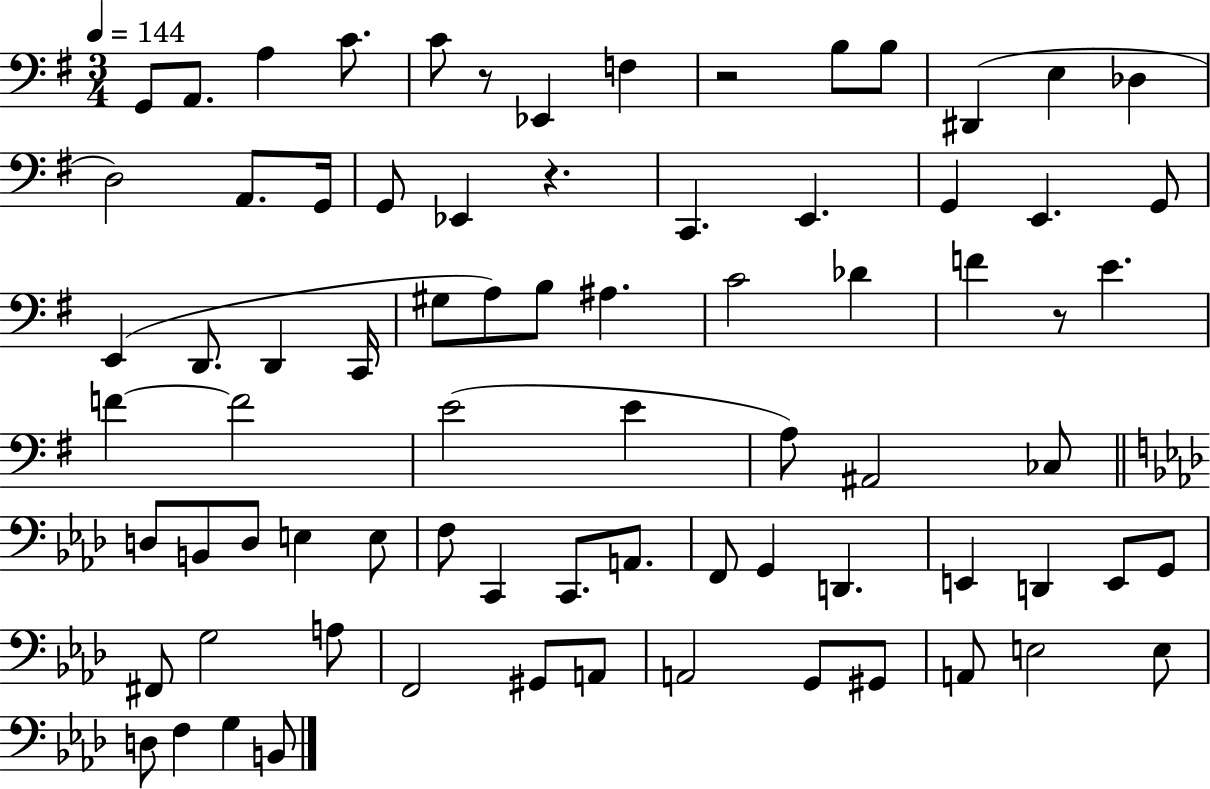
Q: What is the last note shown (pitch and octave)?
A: B2